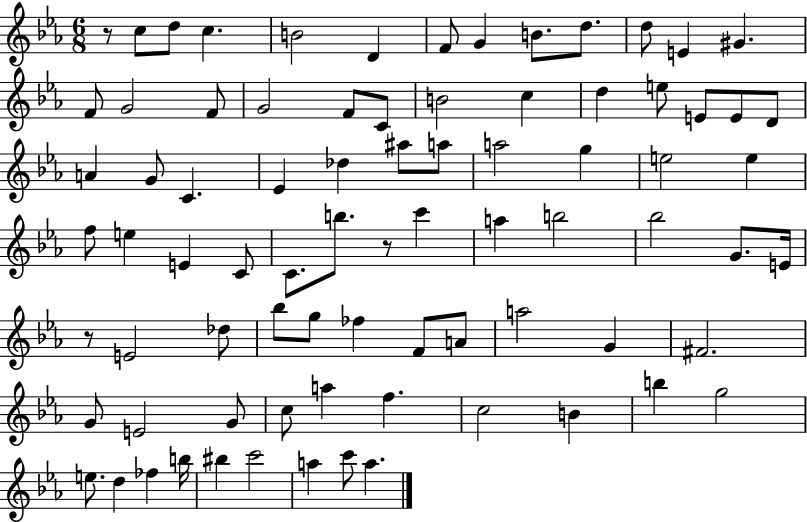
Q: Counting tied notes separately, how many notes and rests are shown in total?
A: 80